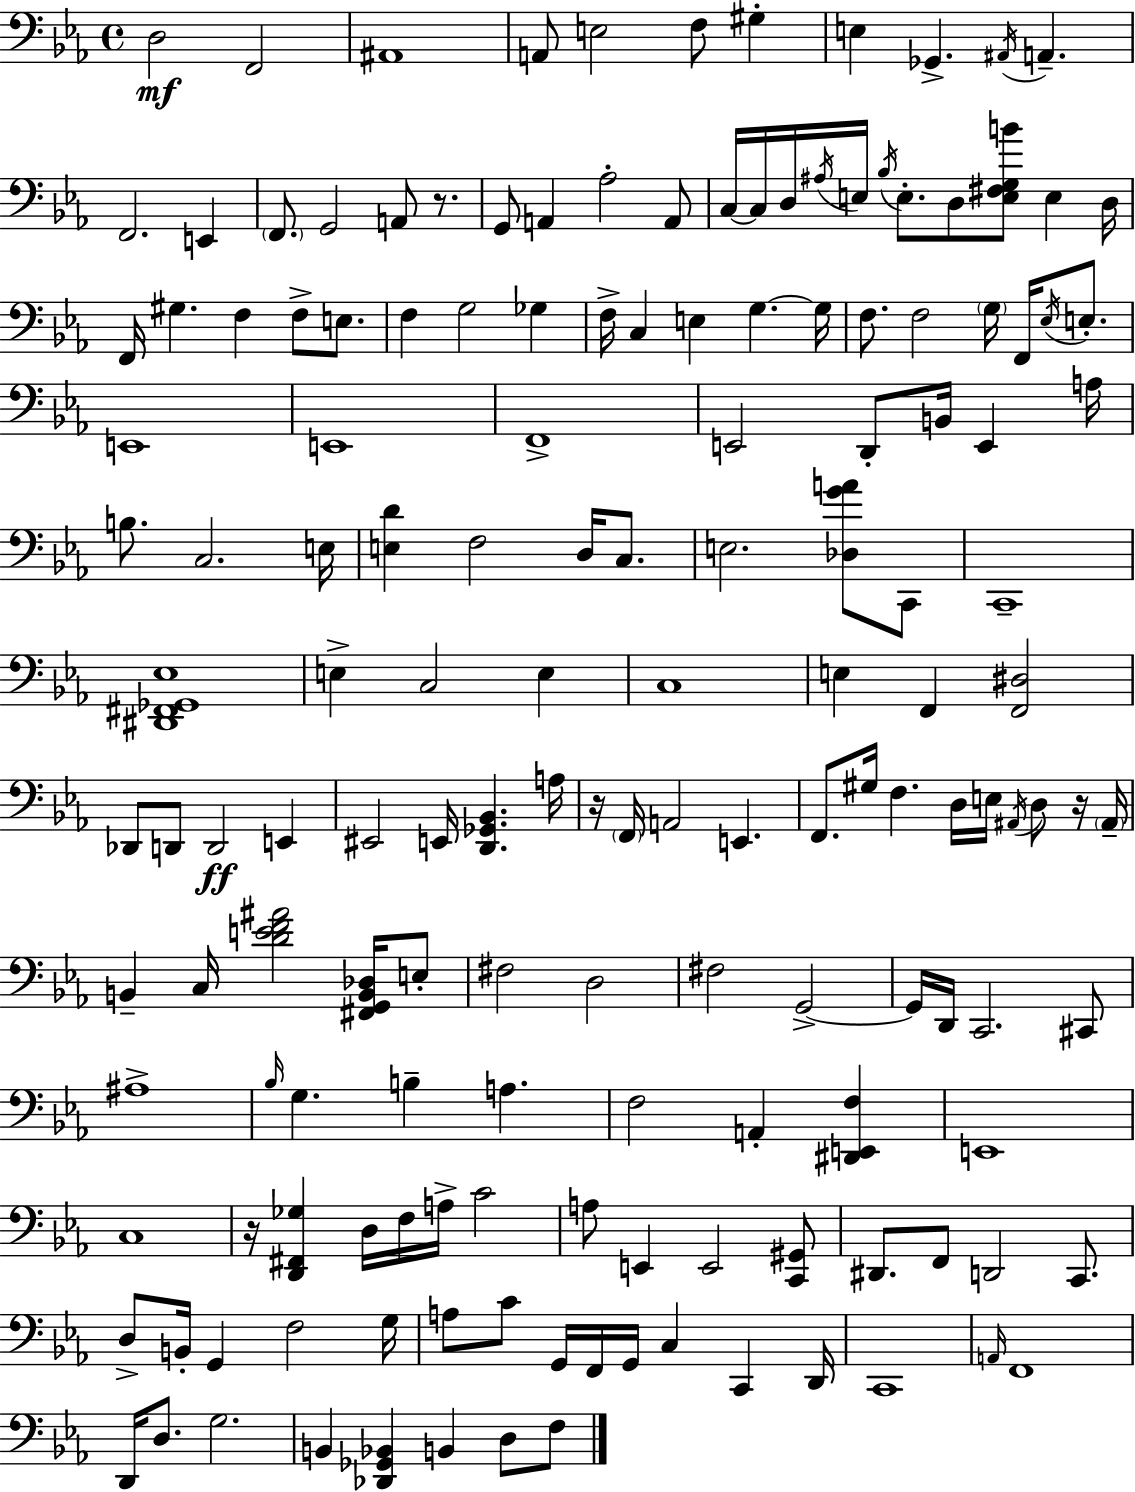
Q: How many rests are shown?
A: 4